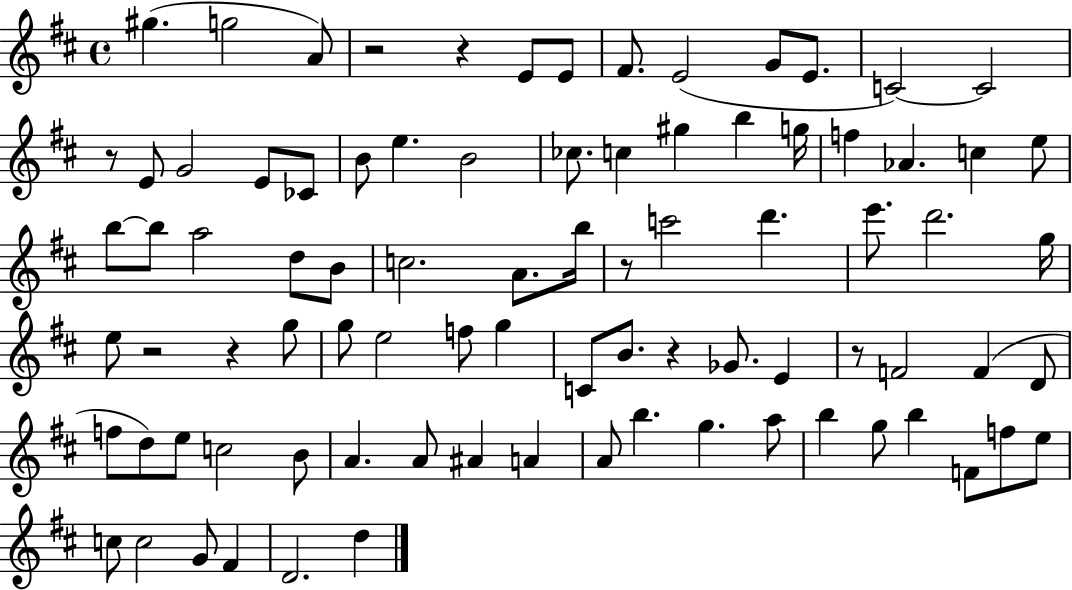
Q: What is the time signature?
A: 4/4